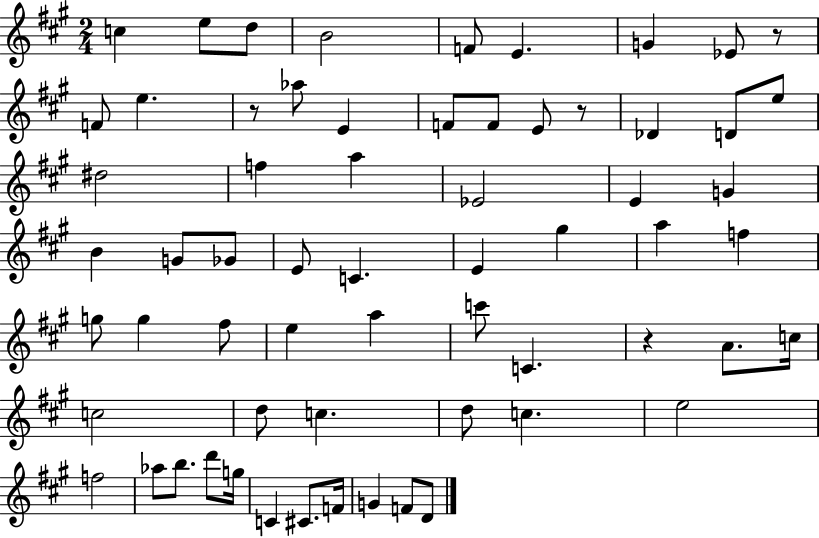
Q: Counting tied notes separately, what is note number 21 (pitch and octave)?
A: A5